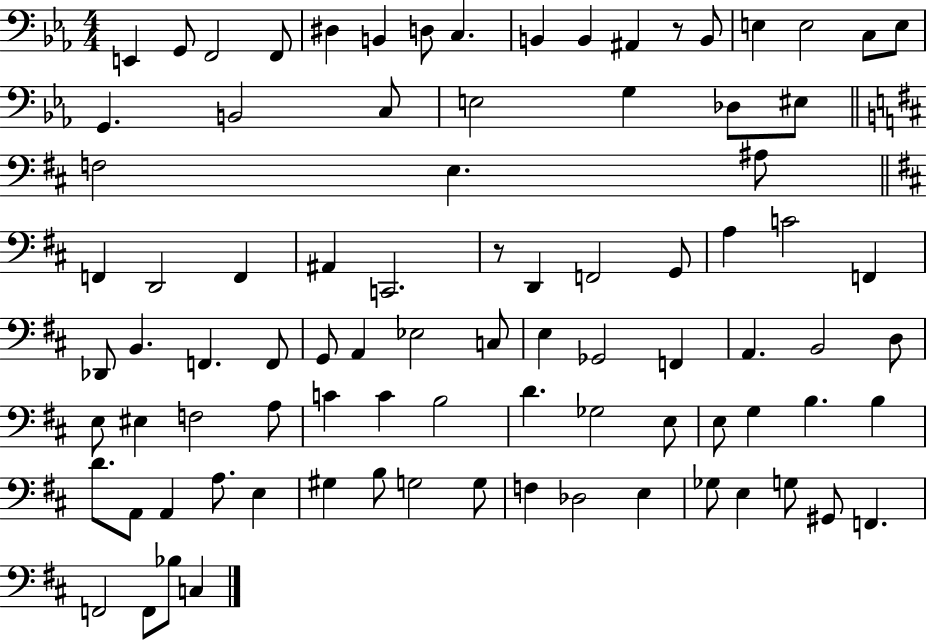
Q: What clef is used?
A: bass